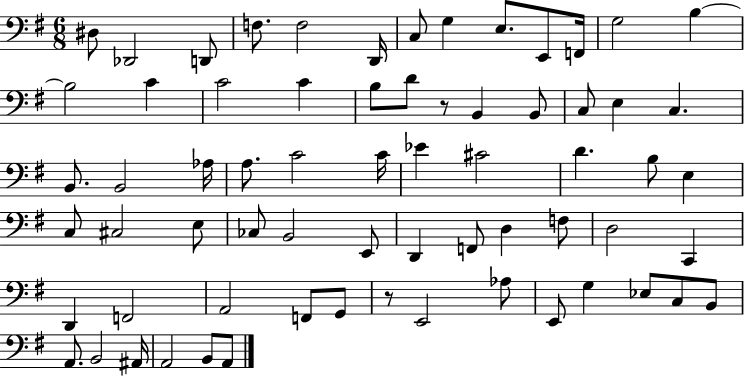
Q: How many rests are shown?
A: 2